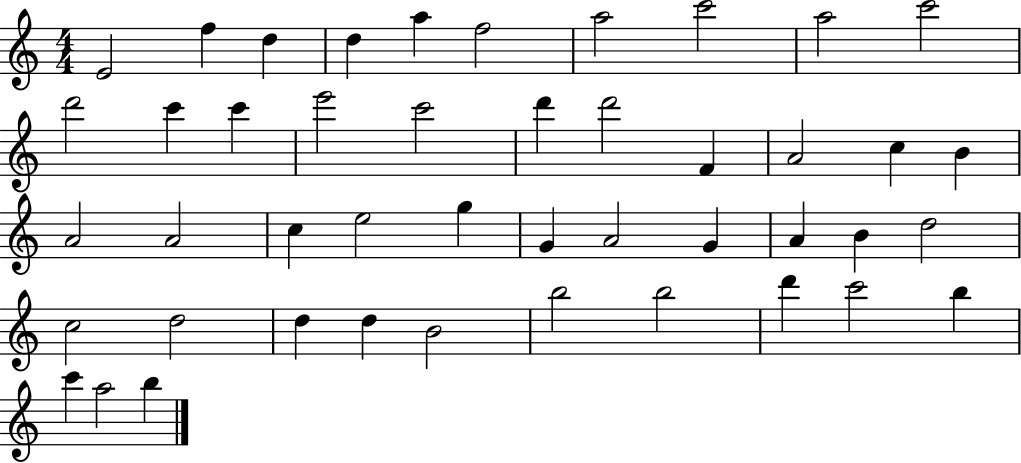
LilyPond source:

{
  \clef treble
  \numericTimeSignature
  \time 4/4
  \key c \major
  e'2 f''4 d''4 | d''4 a''4 f''2 | a''2 c'''2 | a''2 c'''2 | \break d'''2 c'''4 c'''4 | e'''2 c'''2 | d'''4 d'''2 f'4 | a'2 c''4 b'4 | \break a'2 a'2 | c''4 e''2 g''4 | g'4 a'2 g'4 | a'4 b'4 d''2 | \break c''2 d''2 | d''4 d''4 b'2 | b''2 b''2 | d'''4 c'''2 b''4 | \break c'''4 a''2 b''4 | \bar "|."
}